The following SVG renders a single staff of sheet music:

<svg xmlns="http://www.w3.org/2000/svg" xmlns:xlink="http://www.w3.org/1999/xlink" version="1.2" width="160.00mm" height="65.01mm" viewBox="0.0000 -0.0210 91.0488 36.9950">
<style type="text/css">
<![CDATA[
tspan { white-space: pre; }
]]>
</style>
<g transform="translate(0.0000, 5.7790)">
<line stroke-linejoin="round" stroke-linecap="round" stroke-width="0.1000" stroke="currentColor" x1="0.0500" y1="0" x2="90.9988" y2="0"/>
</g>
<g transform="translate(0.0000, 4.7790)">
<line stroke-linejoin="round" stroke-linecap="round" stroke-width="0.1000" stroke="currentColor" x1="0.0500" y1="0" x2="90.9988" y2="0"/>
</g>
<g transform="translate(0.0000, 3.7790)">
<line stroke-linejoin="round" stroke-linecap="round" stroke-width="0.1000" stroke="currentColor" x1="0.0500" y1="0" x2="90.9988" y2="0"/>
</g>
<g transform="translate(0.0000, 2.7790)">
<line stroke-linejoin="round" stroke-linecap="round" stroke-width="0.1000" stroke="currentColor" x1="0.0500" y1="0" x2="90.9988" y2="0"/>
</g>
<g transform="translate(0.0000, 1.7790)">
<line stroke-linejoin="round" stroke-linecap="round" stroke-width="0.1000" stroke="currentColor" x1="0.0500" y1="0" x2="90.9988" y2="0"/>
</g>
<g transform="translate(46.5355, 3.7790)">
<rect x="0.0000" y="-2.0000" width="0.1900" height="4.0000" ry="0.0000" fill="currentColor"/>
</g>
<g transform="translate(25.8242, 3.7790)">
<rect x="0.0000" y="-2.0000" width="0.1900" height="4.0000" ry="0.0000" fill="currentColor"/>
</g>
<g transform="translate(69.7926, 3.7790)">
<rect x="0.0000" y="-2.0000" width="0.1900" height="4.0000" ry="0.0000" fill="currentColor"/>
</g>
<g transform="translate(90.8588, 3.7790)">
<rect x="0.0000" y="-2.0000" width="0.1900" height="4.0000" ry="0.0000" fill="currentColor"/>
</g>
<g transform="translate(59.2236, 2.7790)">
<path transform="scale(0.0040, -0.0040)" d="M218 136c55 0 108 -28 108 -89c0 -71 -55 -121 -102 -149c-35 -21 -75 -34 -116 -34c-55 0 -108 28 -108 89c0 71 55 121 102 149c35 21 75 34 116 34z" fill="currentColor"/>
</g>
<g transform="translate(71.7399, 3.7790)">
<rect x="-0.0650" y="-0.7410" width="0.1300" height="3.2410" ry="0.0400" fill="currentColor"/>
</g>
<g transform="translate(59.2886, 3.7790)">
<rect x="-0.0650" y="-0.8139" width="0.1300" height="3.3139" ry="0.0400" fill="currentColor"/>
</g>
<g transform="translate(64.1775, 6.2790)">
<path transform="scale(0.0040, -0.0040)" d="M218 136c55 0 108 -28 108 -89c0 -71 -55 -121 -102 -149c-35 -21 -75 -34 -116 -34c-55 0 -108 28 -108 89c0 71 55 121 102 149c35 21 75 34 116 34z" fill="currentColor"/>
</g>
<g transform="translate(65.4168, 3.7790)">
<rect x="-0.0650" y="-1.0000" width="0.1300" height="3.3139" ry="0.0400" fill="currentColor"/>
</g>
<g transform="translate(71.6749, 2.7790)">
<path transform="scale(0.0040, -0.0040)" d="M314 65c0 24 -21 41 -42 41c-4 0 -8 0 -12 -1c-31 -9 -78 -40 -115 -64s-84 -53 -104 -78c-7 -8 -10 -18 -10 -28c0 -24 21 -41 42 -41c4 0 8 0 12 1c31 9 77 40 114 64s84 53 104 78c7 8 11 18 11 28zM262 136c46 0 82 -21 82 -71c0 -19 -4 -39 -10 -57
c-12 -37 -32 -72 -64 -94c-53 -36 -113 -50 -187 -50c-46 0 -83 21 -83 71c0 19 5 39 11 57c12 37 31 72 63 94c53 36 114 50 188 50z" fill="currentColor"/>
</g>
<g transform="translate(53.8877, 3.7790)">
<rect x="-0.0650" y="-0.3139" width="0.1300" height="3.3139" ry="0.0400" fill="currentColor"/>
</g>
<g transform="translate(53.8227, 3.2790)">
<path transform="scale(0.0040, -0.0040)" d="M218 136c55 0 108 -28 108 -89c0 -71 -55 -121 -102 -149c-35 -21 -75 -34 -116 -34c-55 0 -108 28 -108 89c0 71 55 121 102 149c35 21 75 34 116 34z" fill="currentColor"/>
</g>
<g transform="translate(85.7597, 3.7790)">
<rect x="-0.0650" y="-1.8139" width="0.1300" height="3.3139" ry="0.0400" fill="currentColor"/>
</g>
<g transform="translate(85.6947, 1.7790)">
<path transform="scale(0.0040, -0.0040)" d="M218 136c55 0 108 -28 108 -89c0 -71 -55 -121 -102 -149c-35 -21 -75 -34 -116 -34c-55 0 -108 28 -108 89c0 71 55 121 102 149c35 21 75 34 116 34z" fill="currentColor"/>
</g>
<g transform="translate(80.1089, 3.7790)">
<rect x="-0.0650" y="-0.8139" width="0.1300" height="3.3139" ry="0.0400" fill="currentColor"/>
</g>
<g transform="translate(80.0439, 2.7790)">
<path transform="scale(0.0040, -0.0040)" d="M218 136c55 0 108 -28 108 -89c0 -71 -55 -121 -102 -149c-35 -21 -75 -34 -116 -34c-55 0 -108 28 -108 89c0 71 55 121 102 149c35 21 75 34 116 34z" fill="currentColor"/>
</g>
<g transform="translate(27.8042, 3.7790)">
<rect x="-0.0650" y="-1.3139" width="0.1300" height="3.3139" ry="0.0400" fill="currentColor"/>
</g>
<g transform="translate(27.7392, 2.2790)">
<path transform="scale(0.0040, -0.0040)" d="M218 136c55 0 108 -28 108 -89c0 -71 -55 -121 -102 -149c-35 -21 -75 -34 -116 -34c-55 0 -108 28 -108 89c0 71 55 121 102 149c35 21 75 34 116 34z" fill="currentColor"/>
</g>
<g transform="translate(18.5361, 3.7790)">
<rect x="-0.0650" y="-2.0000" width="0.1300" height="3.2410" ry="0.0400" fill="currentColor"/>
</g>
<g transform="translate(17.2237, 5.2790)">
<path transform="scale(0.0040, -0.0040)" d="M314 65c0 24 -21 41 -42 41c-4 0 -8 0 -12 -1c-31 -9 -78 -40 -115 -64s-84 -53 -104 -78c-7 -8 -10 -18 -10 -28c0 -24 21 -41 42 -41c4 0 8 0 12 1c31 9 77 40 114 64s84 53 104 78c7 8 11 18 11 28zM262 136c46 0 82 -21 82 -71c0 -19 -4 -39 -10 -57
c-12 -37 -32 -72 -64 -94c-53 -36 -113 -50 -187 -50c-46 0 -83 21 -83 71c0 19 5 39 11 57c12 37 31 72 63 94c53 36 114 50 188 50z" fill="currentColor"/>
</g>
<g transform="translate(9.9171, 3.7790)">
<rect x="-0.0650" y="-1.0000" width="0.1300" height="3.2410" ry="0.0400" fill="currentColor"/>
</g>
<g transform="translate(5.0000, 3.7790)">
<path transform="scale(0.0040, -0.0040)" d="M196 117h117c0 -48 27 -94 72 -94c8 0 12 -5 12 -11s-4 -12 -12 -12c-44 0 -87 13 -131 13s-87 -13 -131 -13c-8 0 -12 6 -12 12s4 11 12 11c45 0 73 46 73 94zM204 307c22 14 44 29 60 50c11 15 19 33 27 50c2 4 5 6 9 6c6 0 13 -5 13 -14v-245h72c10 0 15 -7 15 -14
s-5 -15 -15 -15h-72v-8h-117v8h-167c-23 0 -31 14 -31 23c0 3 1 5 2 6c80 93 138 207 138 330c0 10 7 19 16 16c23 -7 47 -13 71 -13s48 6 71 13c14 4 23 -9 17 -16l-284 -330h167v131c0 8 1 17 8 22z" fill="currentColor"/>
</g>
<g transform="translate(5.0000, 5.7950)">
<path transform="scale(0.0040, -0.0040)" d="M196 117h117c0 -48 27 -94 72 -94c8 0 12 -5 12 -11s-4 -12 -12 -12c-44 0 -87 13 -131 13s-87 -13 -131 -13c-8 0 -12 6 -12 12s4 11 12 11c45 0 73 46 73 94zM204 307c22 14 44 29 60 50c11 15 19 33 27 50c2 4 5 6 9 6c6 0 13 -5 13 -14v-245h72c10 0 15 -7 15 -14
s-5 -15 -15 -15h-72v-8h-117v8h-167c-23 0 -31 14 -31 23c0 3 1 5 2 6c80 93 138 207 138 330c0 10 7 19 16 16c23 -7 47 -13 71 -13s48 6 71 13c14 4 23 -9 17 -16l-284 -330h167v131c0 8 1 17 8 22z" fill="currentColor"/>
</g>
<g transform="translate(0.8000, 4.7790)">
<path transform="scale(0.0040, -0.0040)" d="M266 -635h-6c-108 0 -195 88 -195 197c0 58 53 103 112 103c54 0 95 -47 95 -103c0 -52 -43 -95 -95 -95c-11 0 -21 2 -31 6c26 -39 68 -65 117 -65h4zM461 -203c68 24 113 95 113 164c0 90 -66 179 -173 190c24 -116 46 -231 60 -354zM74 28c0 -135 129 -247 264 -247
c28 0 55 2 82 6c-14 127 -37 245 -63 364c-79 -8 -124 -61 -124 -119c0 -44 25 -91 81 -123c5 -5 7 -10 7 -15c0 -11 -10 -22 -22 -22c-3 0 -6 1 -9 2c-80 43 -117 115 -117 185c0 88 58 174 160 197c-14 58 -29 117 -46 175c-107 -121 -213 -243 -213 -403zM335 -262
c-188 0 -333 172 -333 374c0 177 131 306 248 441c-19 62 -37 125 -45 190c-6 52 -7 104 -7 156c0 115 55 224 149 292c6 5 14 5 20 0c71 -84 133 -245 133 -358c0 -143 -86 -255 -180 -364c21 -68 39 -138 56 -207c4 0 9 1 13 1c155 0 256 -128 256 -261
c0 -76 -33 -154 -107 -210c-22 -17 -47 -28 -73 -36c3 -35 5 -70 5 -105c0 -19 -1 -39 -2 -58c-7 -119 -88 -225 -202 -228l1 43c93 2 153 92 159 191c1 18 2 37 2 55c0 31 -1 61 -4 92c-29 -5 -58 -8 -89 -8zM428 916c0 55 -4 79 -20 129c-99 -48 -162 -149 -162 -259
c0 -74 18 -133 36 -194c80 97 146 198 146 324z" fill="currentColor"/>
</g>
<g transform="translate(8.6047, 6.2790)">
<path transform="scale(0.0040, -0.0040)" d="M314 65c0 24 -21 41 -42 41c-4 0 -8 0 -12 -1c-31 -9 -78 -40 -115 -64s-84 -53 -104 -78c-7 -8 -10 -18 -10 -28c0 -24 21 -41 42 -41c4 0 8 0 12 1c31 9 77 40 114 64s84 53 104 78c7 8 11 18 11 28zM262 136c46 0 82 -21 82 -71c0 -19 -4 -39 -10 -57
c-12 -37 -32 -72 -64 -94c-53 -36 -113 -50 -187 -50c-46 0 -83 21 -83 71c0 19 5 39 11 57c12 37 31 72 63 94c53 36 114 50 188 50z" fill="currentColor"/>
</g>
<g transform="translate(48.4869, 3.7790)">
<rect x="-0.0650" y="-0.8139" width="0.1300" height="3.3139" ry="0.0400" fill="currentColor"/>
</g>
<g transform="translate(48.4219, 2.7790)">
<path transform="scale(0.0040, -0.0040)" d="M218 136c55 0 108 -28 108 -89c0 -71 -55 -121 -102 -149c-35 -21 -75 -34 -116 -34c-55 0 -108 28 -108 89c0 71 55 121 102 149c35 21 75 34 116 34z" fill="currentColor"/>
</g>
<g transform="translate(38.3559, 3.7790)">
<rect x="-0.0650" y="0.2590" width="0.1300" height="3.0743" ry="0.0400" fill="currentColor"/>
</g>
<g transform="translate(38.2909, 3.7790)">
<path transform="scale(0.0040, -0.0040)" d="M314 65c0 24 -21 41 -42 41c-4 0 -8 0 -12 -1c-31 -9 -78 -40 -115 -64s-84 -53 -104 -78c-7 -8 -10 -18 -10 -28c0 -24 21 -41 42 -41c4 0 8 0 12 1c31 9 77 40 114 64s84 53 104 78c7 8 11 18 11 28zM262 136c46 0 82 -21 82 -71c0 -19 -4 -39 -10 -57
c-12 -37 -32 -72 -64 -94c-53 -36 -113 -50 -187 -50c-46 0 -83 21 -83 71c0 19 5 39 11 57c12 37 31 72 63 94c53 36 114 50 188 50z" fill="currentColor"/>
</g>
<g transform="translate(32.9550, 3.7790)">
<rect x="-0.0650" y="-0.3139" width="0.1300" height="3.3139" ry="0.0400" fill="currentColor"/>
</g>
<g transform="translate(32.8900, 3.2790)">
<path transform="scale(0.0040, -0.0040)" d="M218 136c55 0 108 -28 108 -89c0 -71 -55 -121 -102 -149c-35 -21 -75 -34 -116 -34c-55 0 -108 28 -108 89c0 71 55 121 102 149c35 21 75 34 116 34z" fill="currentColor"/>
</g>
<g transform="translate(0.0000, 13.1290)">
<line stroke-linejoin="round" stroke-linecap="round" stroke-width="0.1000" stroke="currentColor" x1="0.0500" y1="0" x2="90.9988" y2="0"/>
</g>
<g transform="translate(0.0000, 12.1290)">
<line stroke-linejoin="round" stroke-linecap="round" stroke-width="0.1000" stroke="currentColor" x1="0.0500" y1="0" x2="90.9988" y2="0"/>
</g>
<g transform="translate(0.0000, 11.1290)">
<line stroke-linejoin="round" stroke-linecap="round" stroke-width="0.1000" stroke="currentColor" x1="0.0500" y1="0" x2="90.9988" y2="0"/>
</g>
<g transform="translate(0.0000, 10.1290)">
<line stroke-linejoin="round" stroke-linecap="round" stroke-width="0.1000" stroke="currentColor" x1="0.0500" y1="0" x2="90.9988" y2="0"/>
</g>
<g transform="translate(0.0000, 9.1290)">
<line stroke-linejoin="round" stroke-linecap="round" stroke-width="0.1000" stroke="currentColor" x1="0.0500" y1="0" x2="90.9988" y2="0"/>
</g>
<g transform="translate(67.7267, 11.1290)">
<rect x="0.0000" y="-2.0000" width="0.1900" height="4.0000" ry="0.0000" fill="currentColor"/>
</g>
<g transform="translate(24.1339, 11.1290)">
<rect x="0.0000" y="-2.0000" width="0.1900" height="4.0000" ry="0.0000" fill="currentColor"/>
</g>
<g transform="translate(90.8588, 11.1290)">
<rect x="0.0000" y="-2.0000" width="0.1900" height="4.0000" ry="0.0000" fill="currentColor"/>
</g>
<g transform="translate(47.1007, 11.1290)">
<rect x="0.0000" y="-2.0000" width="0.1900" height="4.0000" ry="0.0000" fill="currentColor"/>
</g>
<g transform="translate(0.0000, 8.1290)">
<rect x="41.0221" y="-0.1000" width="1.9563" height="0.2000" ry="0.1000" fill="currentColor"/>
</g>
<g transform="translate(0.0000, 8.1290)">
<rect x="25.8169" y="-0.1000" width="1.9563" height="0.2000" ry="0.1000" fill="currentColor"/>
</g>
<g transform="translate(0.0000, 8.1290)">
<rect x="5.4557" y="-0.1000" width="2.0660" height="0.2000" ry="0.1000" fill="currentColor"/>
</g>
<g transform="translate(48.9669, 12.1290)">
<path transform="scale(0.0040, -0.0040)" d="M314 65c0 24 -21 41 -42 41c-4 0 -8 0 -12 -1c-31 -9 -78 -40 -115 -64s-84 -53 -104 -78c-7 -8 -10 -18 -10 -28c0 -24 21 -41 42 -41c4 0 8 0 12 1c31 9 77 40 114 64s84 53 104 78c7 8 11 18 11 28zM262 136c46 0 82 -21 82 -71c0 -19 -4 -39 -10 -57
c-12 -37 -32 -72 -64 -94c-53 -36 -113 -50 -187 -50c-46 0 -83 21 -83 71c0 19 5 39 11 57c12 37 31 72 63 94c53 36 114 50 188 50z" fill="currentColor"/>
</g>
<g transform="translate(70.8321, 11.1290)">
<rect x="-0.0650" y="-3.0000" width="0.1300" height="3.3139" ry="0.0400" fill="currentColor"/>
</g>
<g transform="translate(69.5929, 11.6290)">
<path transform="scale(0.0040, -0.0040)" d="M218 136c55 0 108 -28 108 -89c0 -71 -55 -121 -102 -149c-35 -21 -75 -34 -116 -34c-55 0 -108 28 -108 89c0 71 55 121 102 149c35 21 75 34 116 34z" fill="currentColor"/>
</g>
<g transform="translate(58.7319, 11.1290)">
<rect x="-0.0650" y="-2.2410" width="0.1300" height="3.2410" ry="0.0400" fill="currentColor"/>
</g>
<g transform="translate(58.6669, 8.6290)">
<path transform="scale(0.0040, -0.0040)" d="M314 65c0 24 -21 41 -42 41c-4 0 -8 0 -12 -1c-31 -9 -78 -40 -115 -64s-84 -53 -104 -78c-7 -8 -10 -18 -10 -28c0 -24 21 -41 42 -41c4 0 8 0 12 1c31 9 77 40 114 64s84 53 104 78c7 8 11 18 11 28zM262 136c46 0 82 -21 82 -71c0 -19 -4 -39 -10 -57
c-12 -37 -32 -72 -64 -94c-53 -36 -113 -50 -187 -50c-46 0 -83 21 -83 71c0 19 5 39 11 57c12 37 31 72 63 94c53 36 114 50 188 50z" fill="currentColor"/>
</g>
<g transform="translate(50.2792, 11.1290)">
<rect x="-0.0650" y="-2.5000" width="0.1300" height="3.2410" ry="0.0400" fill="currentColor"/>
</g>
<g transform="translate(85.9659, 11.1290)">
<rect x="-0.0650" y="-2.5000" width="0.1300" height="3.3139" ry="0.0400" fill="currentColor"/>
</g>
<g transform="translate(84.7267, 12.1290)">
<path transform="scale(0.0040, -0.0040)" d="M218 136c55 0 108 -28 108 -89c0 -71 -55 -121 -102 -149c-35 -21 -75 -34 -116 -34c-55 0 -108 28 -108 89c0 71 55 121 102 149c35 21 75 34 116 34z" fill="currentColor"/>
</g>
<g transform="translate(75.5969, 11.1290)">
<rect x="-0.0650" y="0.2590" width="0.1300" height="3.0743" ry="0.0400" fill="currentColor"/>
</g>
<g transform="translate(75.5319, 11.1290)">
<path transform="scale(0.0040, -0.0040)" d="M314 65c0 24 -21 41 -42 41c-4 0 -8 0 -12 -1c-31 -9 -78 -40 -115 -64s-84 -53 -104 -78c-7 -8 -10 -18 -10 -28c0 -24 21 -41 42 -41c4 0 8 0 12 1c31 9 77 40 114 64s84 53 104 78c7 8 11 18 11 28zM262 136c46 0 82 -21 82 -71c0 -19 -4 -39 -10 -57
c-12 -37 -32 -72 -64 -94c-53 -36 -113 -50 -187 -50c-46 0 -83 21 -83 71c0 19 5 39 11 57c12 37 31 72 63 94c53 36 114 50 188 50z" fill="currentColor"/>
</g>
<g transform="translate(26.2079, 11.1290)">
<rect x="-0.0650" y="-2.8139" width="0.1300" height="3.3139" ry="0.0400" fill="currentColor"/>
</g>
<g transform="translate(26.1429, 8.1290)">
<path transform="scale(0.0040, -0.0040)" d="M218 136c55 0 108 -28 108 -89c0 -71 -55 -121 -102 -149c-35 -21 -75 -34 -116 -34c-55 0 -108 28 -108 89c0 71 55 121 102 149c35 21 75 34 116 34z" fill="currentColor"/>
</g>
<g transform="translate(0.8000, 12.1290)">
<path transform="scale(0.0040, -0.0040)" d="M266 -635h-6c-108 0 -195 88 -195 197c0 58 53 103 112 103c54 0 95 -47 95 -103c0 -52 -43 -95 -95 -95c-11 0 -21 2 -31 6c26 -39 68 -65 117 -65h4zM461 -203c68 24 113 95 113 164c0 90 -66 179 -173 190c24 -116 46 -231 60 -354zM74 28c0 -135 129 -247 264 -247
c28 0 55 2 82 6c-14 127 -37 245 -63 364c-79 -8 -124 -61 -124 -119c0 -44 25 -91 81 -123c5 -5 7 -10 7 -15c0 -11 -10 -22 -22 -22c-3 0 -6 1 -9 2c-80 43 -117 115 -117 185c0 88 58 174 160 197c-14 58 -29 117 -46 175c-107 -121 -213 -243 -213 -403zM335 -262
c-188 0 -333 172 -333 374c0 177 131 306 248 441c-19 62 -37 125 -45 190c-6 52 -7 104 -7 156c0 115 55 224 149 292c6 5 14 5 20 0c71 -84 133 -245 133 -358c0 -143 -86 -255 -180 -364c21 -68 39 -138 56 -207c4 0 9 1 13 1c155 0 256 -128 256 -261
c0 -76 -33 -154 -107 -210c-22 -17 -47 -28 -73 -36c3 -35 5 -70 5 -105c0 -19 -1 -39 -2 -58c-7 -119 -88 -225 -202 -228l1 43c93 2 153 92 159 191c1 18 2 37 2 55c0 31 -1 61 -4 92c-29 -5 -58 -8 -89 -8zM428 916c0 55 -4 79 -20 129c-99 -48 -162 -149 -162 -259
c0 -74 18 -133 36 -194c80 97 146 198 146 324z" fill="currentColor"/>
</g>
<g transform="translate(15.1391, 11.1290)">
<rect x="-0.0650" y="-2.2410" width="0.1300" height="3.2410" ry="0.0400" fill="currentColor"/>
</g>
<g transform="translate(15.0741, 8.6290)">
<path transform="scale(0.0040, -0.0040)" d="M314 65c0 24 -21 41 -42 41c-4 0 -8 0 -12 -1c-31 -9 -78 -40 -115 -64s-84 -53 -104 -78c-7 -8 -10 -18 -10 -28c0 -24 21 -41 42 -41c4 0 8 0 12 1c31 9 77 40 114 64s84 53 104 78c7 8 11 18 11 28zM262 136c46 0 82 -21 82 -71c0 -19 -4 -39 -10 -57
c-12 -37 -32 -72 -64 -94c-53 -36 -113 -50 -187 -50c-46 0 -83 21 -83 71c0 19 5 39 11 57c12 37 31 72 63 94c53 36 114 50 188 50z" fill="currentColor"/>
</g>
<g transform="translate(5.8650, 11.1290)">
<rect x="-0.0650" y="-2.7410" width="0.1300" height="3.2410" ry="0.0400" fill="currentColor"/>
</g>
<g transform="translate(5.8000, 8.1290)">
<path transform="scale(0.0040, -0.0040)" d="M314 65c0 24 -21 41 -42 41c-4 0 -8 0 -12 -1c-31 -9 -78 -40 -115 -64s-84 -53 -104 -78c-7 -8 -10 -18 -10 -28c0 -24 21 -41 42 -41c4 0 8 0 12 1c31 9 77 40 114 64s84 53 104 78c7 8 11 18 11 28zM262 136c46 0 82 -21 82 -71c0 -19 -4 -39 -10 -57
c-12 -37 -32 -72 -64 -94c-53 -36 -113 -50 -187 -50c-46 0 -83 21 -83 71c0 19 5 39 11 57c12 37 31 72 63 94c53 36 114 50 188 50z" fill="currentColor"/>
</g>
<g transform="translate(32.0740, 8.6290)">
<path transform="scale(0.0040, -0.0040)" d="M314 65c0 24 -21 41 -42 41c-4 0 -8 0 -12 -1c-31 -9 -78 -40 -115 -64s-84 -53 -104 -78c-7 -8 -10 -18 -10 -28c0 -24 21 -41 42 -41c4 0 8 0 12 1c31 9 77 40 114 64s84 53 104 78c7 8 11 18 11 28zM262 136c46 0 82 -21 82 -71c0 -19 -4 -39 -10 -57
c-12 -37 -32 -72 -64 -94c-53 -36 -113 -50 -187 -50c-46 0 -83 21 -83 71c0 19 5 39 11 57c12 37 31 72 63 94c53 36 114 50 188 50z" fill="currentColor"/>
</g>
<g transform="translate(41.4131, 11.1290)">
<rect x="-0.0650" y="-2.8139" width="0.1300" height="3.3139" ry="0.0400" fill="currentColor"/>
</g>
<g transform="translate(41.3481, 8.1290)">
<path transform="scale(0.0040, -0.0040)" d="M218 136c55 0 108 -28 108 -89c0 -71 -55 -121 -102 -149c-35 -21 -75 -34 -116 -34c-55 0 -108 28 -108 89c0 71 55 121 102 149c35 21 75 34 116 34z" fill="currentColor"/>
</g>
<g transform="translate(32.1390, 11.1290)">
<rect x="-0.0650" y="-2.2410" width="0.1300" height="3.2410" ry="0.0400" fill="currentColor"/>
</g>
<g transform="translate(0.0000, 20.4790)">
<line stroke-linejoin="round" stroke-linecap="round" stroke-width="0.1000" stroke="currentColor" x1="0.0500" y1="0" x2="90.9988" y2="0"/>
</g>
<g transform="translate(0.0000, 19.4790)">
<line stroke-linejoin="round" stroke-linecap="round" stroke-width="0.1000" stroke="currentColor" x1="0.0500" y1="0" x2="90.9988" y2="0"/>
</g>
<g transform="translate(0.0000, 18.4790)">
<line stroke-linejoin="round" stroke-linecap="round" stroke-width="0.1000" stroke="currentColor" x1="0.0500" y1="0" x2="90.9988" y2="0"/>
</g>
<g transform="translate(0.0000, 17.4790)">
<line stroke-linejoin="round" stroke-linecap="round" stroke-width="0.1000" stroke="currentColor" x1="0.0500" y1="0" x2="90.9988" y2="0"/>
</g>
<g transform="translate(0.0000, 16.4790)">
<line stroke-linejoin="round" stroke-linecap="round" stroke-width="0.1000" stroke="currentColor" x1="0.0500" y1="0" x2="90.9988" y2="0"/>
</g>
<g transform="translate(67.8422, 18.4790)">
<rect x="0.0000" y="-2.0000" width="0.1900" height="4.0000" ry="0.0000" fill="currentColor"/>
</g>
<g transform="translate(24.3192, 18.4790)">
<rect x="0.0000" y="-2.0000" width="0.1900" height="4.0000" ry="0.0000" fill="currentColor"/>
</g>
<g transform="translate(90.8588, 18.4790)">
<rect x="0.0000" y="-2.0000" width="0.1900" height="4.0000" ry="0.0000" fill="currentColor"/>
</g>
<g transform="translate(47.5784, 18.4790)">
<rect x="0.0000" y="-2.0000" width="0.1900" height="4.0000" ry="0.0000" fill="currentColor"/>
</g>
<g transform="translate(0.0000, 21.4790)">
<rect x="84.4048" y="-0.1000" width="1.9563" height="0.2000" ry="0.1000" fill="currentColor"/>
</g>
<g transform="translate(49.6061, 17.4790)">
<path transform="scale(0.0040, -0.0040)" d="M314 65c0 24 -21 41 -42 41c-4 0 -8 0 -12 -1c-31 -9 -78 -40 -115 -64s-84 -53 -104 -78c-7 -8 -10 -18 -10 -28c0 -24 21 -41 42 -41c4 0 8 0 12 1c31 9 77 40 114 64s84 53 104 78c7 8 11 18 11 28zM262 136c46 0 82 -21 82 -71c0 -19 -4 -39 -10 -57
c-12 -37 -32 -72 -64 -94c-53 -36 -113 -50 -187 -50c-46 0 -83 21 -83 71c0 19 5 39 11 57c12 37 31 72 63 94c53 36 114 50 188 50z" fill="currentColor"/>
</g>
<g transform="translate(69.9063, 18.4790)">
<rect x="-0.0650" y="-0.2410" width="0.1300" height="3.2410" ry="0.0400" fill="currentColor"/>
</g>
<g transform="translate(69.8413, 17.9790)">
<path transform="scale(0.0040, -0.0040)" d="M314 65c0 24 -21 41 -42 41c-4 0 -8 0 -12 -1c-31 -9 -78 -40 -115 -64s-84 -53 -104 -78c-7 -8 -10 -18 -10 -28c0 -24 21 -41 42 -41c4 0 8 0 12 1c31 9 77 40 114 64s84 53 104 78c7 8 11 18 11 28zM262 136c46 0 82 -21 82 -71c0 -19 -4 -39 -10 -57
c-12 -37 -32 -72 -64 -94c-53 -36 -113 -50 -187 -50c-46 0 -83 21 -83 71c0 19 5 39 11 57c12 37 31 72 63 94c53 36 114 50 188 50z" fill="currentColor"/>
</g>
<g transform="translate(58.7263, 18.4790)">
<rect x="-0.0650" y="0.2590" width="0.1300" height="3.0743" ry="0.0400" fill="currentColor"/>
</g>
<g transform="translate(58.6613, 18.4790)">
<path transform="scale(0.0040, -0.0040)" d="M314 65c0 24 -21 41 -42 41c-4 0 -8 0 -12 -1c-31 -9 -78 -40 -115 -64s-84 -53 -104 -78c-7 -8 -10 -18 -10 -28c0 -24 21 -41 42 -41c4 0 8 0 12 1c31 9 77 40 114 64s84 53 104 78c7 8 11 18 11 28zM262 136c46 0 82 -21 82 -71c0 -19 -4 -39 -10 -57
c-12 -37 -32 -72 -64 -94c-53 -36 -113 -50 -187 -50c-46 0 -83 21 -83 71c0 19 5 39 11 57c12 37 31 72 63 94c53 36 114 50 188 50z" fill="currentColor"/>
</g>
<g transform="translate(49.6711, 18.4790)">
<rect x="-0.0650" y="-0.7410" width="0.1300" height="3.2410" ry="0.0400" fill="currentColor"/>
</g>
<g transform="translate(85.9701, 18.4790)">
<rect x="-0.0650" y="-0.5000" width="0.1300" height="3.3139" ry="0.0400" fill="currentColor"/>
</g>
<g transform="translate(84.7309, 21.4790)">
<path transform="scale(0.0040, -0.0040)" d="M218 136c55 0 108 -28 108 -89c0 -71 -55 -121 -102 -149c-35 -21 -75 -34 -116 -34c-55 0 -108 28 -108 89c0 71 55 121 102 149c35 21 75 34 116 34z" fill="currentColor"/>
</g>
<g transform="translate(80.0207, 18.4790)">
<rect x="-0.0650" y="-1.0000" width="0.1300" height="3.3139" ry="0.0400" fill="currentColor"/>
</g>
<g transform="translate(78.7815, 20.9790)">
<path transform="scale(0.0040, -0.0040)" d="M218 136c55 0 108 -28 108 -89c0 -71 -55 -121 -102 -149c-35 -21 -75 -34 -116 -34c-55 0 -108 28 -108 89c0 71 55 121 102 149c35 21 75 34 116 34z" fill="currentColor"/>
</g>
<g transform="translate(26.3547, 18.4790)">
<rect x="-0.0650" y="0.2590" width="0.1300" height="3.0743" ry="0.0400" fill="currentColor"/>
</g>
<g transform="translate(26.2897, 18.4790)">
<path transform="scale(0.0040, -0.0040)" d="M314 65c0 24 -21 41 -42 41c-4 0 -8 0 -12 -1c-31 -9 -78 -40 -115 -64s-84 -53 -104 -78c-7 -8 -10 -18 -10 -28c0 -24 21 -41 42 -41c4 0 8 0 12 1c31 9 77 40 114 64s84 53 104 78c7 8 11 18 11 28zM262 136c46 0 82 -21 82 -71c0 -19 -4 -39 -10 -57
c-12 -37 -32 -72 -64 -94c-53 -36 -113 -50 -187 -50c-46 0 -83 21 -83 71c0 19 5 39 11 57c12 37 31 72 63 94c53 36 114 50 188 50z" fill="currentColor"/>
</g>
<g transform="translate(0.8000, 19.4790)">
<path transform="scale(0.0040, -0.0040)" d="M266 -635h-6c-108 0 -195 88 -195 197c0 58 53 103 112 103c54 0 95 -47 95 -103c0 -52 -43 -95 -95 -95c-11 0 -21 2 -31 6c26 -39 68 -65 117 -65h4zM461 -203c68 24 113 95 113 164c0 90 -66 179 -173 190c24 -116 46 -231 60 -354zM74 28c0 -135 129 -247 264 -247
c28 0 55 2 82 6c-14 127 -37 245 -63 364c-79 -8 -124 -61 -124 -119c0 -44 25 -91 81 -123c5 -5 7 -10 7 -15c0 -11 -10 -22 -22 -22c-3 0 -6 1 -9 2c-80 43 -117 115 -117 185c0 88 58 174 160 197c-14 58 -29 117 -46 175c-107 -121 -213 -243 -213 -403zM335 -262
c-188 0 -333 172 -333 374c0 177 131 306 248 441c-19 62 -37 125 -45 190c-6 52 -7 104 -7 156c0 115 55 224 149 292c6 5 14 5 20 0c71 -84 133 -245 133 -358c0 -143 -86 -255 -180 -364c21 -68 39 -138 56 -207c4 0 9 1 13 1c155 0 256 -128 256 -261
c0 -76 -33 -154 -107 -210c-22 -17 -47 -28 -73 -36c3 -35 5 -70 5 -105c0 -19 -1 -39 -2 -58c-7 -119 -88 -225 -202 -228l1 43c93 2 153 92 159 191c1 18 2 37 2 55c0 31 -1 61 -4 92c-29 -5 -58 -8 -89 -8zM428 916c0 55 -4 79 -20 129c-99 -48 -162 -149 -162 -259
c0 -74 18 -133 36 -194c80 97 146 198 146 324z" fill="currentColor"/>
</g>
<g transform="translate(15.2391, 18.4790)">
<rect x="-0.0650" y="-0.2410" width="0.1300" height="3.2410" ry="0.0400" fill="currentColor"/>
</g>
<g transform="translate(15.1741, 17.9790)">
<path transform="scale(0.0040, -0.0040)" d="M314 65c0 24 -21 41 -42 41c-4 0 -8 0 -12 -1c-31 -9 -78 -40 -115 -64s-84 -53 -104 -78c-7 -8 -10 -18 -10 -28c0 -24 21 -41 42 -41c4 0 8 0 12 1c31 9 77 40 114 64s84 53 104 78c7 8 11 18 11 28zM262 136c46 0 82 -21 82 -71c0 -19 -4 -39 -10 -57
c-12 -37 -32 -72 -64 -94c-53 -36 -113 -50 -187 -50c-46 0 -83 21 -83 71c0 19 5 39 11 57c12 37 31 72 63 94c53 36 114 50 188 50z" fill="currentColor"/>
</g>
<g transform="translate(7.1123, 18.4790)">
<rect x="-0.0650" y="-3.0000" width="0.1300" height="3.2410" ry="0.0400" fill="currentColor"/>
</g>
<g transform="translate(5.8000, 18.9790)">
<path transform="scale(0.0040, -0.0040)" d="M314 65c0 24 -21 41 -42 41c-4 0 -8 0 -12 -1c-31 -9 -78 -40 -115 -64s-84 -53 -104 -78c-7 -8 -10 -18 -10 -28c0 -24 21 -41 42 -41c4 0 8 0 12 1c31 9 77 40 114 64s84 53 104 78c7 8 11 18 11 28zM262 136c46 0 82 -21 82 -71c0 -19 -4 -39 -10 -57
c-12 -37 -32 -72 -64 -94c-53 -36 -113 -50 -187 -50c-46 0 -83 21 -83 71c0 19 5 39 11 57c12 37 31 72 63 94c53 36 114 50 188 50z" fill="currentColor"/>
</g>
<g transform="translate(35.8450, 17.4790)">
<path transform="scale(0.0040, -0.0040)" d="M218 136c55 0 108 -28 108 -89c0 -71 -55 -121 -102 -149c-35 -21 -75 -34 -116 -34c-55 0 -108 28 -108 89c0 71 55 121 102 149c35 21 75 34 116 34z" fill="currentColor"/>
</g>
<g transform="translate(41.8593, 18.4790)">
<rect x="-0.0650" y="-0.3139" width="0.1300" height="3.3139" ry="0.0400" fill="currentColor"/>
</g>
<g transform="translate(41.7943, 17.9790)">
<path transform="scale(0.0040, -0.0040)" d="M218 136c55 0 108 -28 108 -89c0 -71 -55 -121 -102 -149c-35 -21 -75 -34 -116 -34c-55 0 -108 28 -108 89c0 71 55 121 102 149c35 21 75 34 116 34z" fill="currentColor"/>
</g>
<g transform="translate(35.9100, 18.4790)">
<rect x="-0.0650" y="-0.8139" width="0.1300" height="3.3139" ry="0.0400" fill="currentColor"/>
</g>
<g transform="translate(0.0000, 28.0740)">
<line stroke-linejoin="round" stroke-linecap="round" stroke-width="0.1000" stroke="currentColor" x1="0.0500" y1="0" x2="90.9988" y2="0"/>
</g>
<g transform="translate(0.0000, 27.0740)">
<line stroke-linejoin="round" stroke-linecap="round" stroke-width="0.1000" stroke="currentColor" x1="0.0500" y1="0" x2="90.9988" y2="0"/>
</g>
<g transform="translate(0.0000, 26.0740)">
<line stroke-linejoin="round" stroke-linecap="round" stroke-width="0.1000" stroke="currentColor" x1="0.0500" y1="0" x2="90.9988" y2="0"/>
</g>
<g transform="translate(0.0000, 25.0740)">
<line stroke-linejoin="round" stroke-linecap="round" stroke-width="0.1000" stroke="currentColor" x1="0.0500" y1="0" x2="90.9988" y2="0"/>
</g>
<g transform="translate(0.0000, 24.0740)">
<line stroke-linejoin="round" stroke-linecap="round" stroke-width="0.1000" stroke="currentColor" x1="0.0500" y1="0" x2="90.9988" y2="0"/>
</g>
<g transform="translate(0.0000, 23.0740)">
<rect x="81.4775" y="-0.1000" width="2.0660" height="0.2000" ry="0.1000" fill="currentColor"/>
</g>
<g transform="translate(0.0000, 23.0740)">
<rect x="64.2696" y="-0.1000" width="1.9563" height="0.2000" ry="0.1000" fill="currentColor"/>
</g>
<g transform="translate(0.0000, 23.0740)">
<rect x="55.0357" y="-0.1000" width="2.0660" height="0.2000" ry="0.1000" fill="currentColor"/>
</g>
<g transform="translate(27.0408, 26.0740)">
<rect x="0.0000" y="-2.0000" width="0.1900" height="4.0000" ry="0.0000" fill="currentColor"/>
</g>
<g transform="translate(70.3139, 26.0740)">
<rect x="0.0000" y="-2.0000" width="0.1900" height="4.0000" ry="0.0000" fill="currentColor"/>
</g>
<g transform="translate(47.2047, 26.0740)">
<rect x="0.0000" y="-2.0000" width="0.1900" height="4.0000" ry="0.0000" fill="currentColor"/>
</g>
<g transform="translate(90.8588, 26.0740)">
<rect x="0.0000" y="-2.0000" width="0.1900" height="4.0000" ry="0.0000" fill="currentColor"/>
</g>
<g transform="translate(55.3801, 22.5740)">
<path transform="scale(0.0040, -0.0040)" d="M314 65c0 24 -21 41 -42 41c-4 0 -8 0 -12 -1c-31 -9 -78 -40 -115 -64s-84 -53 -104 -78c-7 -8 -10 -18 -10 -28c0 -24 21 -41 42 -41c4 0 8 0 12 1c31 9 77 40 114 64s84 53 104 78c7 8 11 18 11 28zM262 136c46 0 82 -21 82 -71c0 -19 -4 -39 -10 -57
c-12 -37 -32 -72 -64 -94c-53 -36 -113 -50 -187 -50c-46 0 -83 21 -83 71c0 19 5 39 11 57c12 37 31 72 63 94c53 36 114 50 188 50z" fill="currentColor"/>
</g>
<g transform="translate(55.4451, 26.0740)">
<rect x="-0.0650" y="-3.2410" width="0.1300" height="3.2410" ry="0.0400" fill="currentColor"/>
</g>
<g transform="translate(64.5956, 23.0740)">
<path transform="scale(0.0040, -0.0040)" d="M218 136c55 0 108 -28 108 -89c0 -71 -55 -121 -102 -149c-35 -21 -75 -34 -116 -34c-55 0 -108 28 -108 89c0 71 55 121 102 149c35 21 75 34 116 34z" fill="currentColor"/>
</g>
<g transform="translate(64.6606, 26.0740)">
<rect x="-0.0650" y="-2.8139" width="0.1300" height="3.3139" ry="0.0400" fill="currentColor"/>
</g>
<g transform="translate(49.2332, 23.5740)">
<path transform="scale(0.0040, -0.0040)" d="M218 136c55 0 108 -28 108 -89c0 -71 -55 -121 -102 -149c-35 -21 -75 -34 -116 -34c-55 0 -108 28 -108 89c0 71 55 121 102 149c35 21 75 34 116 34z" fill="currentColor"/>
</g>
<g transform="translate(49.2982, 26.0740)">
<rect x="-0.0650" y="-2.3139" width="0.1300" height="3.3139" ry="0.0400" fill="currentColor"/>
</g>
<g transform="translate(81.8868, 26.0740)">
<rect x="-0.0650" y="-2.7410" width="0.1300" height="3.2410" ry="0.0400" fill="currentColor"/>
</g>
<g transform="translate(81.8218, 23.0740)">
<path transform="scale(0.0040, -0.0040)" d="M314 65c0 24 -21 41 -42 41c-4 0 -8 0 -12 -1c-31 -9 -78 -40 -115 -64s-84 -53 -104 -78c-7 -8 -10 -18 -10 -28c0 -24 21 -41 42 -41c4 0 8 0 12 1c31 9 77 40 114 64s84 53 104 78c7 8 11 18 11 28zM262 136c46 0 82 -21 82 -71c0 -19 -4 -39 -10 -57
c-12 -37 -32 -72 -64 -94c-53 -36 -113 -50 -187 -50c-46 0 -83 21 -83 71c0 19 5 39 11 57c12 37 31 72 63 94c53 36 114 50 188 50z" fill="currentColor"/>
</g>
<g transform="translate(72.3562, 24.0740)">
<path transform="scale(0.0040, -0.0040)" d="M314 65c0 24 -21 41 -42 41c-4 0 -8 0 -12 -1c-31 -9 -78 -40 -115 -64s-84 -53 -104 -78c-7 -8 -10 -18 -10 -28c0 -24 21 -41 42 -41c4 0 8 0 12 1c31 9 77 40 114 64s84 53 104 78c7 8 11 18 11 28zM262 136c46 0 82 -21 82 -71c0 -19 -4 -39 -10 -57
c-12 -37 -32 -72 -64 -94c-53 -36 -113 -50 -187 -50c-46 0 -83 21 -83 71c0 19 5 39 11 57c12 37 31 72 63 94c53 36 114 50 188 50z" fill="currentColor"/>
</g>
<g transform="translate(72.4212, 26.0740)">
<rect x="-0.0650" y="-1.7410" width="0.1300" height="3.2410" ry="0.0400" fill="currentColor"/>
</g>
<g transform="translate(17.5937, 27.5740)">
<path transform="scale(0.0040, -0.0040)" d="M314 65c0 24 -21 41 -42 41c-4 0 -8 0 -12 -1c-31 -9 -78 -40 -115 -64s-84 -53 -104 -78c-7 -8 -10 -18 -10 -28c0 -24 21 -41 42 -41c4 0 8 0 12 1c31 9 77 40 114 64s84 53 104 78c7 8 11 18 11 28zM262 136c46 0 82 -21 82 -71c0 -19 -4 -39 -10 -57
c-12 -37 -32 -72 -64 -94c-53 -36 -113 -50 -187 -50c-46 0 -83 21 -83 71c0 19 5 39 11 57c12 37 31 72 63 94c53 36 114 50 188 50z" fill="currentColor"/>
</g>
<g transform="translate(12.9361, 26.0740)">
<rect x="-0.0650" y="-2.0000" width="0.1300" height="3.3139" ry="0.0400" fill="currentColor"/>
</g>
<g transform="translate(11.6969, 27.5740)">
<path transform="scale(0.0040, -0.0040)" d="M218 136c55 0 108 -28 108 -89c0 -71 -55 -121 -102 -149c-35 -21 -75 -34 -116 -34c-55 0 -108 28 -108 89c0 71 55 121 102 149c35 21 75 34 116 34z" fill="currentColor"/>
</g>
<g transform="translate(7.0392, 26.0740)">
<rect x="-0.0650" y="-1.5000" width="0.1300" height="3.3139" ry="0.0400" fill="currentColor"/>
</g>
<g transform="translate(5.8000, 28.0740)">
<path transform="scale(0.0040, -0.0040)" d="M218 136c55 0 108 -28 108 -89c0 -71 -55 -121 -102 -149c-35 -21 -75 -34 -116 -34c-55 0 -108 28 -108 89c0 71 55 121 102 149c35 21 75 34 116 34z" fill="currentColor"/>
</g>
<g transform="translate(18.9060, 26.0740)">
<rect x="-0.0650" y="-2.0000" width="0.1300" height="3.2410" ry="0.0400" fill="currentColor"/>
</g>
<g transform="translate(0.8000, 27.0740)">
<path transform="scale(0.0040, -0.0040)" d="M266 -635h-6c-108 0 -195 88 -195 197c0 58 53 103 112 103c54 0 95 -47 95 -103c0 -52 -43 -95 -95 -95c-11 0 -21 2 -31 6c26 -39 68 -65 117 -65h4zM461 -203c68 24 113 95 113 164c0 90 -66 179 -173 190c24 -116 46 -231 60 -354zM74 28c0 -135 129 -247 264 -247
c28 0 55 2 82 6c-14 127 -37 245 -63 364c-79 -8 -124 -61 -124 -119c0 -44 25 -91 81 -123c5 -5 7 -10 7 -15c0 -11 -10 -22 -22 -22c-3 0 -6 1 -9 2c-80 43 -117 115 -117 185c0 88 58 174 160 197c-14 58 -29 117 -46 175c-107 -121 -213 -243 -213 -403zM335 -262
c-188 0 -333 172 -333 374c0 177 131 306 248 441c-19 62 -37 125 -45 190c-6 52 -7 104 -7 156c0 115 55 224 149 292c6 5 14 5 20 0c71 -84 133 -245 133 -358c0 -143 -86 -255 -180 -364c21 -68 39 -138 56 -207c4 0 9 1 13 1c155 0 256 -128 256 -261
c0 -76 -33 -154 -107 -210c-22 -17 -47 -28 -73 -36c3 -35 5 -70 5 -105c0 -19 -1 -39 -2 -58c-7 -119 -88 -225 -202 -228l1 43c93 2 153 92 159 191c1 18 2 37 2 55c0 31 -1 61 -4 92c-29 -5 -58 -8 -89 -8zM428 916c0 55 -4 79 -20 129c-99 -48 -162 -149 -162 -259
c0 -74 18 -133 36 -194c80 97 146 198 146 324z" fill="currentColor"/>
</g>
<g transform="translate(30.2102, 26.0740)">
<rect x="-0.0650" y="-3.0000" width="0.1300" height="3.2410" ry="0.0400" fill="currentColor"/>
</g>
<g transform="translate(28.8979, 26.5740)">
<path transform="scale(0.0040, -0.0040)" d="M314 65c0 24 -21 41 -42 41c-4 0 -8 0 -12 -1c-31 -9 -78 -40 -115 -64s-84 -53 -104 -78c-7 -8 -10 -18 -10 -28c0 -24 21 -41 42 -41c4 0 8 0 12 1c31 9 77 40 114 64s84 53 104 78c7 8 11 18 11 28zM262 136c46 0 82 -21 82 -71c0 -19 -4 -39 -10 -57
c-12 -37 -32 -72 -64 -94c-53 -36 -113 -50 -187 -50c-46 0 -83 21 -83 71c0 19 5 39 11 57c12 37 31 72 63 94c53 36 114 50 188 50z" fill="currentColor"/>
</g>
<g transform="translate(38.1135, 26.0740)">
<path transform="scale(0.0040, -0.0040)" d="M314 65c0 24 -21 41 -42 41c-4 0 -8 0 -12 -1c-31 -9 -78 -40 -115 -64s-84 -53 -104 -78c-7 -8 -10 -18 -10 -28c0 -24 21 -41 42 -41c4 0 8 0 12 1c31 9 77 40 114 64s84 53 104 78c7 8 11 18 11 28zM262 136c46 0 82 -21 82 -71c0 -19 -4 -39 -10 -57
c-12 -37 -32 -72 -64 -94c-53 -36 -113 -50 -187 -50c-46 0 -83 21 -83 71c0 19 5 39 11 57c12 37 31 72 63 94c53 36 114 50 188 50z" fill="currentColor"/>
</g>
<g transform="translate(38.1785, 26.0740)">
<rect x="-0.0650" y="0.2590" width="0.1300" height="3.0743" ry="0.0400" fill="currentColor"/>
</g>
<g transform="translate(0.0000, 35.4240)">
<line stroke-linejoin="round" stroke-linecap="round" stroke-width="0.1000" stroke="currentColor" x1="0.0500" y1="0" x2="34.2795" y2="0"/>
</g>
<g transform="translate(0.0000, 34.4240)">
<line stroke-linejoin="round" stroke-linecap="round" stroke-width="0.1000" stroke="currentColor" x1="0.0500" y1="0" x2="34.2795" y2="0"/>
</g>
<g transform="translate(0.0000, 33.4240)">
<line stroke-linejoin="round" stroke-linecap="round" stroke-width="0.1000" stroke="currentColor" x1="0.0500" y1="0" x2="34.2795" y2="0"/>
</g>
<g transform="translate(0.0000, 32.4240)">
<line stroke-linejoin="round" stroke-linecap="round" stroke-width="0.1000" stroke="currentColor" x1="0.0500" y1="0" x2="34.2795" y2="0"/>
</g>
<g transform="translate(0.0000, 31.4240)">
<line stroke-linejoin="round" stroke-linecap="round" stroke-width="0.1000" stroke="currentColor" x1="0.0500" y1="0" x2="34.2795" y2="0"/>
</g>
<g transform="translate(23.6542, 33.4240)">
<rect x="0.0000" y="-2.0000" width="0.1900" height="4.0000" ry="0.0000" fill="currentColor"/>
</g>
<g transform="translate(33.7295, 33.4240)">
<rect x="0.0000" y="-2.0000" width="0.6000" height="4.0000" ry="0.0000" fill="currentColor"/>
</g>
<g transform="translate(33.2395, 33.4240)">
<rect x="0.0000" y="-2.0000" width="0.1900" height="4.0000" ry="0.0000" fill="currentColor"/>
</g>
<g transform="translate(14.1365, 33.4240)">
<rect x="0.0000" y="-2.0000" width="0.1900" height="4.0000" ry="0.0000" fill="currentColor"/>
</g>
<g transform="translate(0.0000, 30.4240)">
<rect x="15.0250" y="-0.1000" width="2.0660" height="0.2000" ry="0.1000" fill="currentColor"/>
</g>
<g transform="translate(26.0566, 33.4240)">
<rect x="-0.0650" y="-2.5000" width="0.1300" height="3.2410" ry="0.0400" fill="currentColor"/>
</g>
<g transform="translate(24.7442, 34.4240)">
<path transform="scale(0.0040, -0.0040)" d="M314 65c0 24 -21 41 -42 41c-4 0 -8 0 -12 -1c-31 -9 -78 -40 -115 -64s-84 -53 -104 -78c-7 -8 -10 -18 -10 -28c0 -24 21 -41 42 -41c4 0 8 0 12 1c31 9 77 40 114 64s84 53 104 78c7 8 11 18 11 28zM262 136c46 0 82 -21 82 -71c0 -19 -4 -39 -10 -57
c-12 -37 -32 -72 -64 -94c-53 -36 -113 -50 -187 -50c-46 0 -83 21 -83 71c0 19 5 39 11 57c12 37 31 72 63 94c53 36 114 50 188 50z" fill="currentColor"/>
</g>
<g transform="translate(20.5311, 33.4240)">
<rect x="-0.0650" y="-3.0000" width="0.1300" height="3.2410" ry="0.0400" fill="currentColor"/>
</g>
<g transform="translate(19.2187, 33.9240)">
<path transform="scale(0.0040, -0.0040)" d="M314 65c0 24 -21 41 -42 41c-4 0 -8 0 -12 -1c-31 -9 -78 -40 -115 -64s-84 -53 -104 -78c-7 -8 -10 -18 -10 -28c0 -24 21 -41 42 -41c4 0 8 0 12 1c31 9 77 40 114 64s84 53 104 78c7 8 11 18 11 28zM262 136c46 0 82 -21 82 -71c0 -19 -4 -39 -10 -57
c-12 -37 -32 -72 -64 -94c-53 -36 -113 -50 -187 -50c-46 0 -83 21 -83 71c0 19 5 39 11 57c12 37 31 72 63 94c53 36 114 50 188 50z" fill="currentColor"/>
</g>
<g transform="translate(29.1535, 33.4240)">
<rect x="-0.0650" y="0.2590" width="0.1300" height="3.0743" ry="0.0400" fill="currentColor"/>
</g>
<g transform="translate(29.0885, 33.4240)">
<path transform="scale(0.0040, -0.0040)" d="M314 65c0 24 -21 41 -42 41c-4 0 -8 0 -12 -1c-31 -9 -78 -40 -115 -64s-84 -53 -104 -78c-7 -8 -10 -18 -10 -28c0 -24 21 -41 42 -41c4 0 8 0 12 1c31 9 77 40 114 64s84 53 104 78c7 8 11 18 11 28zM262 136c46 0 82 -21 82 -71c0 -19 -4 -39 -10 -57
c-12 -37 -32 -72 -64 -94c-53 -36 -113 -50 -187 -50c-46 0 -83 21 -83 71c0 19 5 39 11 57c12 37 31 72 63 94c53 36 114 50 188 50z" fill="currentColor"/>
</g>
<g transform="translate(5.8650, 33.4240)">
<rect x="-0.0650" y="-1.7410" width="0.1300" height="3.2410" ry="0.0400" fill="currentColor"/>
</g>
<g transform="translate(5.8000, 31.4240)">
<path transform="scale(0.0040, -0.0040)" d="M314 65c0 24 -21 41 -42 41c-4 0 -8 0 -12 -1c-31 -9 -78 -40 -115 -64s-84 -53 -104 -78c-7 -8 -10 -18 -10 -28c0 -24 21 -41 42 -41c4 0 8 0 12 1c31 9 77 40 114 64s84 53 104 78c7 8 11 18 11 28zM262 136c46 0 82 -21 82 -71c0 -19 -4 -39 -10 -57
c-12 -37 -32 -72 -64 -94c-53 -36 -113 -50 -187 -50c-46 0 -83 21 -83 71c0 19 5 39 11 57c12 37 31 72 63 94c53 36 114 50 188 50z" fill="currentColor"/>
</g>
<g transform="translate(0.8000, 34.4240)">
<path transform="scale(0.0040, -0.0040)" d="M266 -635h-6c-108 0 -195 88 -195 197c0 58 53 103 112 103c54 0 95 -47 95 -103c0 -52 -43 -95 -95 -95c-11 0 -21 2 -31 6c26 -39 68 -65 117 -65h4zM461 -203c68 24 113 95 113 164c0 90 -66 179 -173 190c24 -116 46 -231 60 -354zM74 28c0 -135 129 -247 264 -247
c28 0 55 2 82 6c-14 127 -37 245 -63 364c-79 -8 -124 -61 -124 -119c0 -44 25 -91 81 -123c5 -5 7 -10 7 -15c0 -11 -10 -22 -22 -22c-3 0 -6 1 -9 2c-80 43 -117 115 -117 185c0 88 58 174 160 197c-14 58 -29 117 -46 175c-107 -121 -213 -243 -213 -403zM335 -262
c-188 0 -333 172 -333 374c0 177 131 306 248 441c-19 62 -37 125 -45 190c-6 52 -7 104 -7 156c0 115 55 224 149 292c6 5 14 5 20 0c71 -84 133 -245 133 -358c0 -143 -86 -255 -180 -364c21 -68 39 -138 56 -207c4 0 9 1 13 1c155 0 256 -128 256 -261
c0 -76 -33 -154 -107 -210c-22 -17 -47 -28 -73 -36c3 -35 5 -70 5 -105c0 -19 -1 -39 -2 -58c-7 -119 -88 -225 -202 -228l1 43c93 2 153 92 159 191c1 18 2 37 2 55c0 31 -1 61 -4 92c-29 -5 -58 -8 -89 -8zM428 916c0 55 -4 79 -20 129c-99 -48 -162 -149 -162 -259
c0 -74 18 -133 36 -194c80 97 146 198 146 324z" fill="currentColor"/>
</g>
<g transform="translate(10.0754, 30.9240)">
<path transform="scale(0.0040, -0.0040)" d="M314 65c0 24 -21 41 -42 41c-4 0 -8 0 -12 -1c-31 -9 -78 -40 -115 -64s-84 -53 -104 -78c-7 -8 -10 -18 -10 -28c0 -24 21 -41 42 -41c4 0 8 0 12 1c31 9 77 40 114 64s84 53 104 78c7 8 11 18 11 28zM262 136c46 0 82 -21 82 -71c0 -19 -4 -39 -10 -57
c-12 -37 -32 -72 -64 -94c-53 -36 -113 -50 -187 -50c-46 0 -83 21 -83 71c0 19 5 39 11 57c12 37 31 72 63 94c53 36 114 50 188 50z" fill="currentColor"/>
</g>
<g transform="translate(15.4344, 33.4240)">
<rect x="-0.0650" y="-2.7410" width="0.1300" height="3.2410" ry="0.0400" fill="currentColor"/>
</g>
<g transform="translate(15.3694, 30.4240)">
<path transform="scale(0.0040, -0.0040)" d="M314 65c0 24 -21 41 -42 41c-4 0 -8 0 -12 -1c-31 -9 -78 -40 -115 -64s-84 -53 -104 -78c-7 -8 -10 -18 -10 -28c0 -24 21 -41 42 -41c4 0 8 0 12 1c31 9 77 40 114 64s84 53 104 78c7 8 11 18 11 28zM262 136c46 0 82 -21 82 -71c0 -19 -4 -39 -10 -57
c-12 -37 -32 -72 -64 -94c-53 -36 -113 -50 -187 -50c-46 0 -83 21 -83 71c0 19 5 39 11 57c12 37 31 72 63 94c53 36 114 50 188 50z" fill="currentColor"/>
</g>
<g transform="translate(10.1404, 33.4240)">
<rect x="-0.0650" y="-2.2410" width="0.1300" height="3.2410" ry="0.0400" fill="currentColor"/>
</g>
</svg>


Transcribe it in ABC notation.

X:1
T:
M:4/4
L:1/8
K:C
D4 F4 | e2 c2 B4 | d2 c2 d2 D2 | d4 d2 f2 |
a4 g4 | a2 g4 a2 | G4 g4 | A2 B4 G2 |
A4 c4 | B4 d2 c2 | d4 B4 | c4 D2 C2 |
E2 F2 F4 | A4 B4 | g2 b4 a2 | f4 a4 |
f4 g4 | a4 A4 | G4 B4 |]